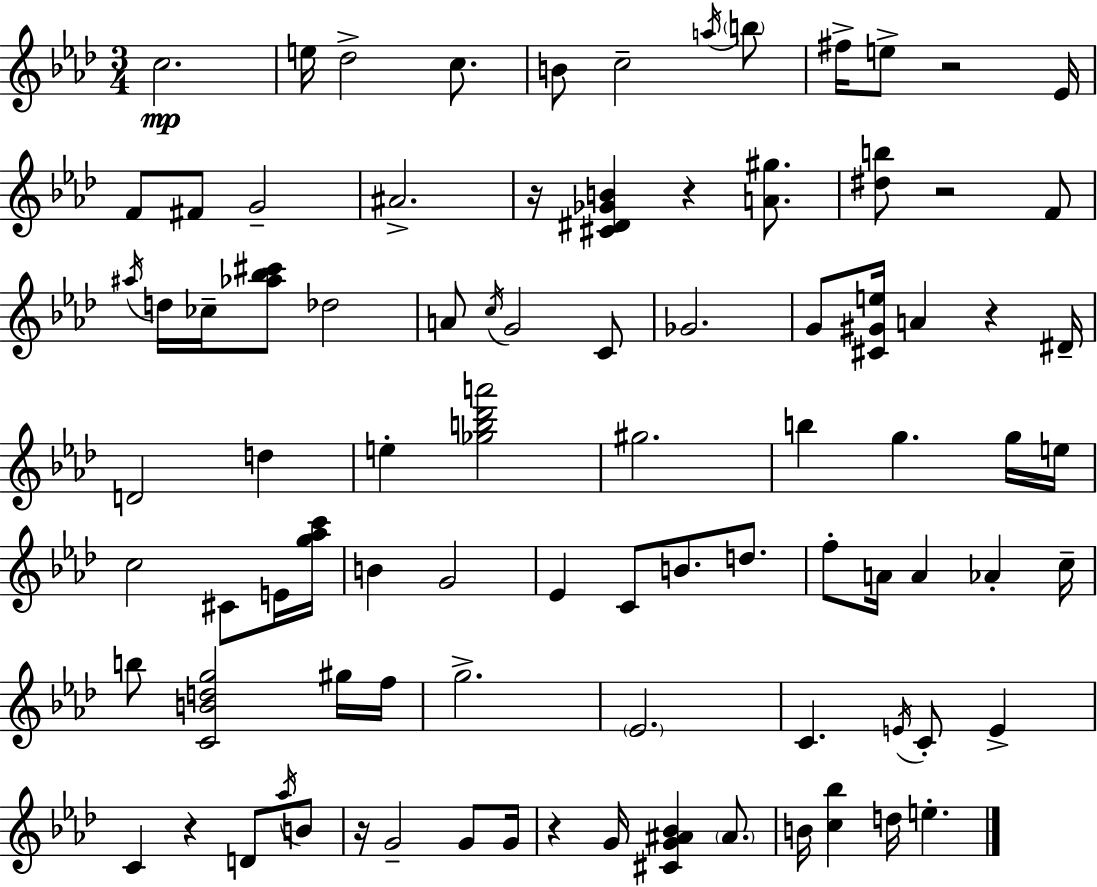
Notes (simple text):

C5/h. E5/s Db5/h C5/e. B4/e C5/h {A5/s} B5/e F#5/s E5/e R/h Eb4/s F4/e F#4/e G4/h A#4/h. R/s [C#4,D#4,Gb4,B4]/q R/q [A4,G#5]/e. [D#5,B5]/e R/h F4/e {A#5/s} D5/s Cb5/s [Ab5,Bb5,C#6]/e Db5/h A4/e {C5/s} G4/h C4/e Gb4/h. G4/e [C#4,G#4,E5]/s A4/q R/q D#4/s D4/h D5/q E5/q [Gb5,B5,Db6,A6]/h G#5/h. B5/q G5/q. G5/s E5/s C5/h C#4/e E4/s [G5,Ab5,C6]/s B4/q G4/h Eb4/q C4/e B4/e. D5/e. F5/e A4/s A4/q Ab4/q C5/s B5/e [C4,B4,D5,G5]/h G#5/s F5/s G5/h. Eb4/h. C4/q. {E4/s} C4/e E4/q C4/q R/q D4/e {Ab5/s} B4/e R/s G4/h G4/e G4/s R/q G4/s [C#4,G4,A#4,Bb4]/q A#4/e. B4/s [C5,Bb5]/q D5/s E5/q.